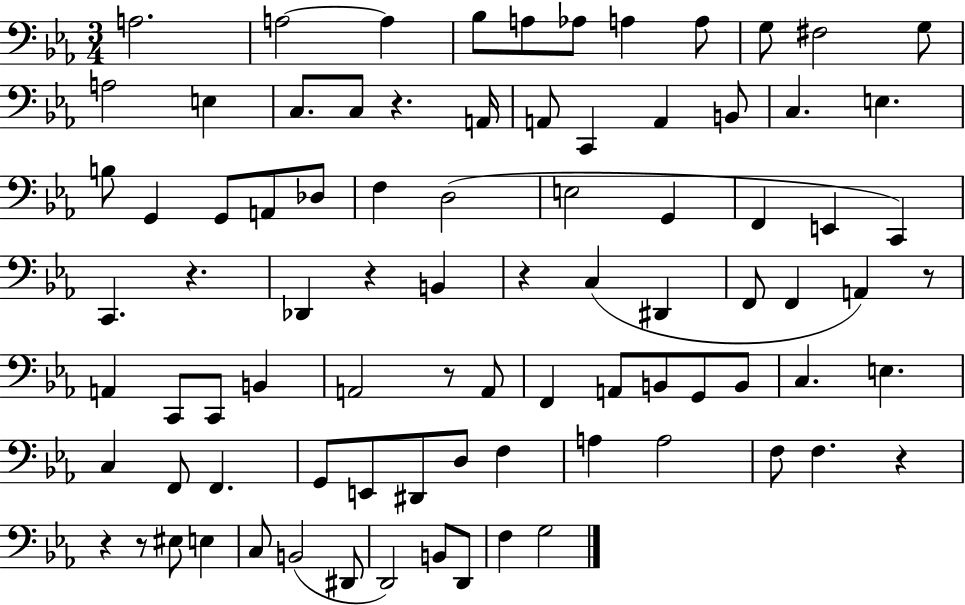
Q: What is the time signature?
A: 3/4